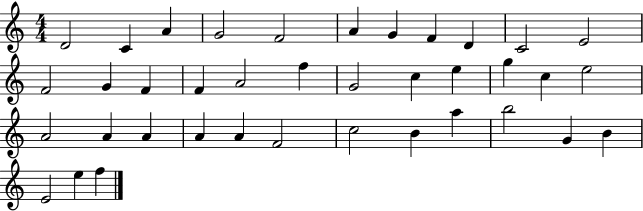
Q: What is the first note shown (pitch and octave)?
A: D4